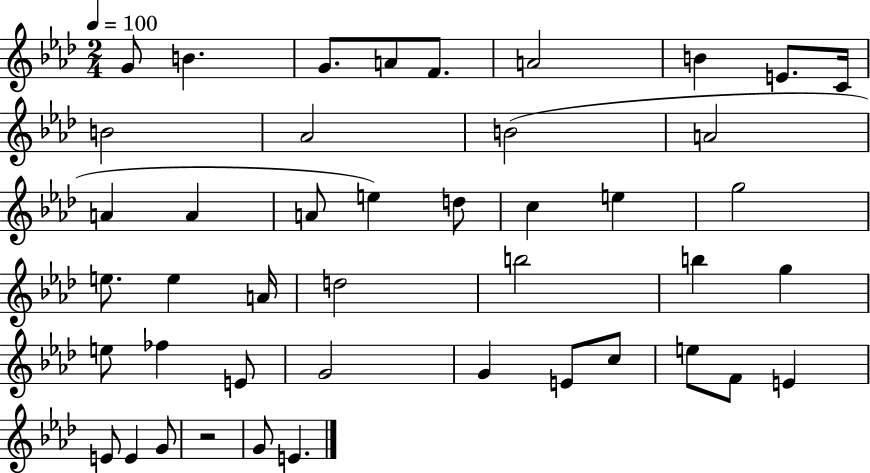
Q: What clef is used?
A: treble